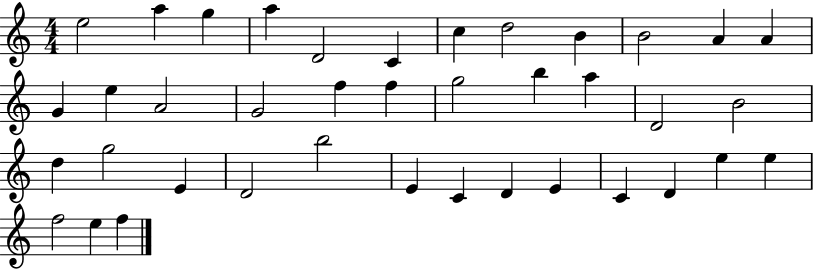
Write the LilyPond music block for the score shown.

{
  \clef treble
  \numericTimeSignature
  \time 4/4
  \key c \major
  e''2 a''4 g''4 | a''4 d'2 c'4 | c''4 d''2 b'4 | b'2 a'4 a'4 | \break g'4 e''4 a'2 | g'2 f''4 f''4 | g''2 b''4 a''4 | d'2 b'2 | \break d''4 g''2 e'4 | d'2 b''2 | e'4 c'4 d'4 e'4 | c'4 d'4 e''4 e''4 | \break f''2 e''4 f''4 | \bar "|."
}